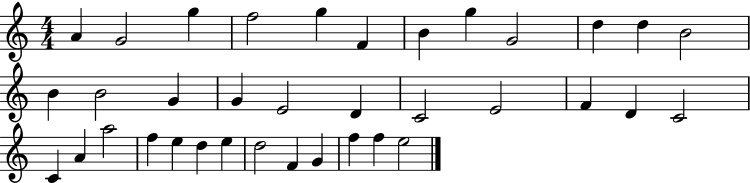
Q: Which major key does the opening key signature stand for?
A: C major